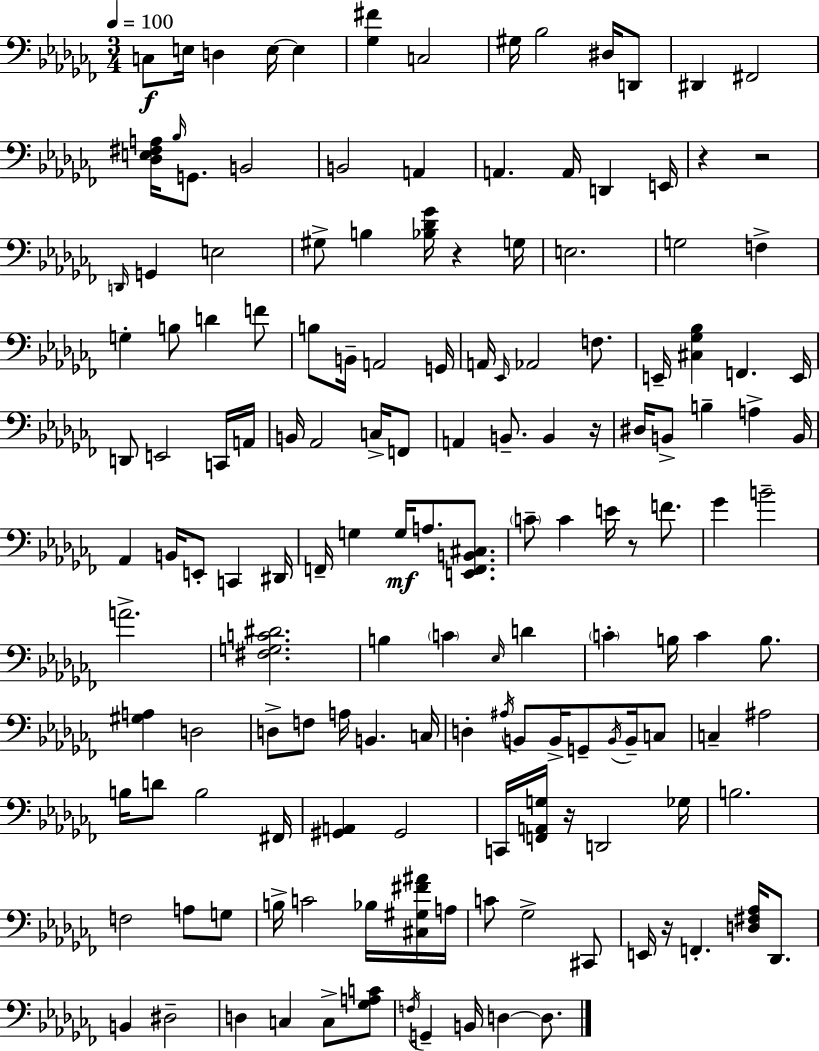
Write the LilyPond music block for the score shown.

{
  \clef bass
  \numericTimeSignature
  \time 3/4
  \key aes \minor
  \tempo 4 = 100
  c8\f e16 d4 e16~ e4 | <ges fis'>4 c2 | gis16 bes2 dis16 d,8 | dis,4 fis,2 | \break <des e fis a>16 \grace { bes16 } g,8. b,2 | b,2 a,4 | a,4. a,16 d,4 e,16 | r4 r2 | \break \grace { d,16 } g,4 e2 | gis8-> b4 <bes des' ges'>16 r4 g16 | e2. | g2 f4-> | \break g4-. b8 d'4 f'8 | b8 b,16-- a,2 g,16 | a,16 \grace { ees,16 } aes,2 f8. | e,16-- <cis ges bes>4 f,4. e,16 | \break d,8 e,2 c,16 a,16 | b,16 aes,2 c16-> f,8 | a,4 b,8.-- b,4 r16 | dis16 b,8-> b4-- a4-> b,16 | \break aes,4 b,16 e,8-. c,4 dis,16 | f,16-- g4 g16\mf a8. <e, f, b, cis>8. | \parenthesize c'8-- c'4 e'16 r8 f'8. | ges'4 b'2-- | \break a'2.-> | <fis g c' dis'>2. | b4 \parenthesize c'4 \grace { ees16 } d'4 | \parenthesize c'4-. b16 c'4 b8. | \break <gis a>4 d2 | d8-> f8 a16 b,4. c16 | d4-. \acciaccatura { ais16 } b,8 b,16-> g,8-- \acciaccatura { b,16 } b,16-- c8 | c4-- ais2 | \break b16 d'8 b2 fis,16 | <gis, a,>4 gis,2 | c,16 <f, a, g>16 r16 d,2 ges16 | b2. | \break f2 a8 g8 | b16-> c'2 bes16 <cis gis fis' ais'>16 a16 | c'8 ges2-> cis,8 | e,16 r16 f,4.-. <d fis aes>16 des,8. | \break b,4 dis2-- | d4 c4 c8-> <ges a c'>8 | \acciaccatura { f16 } g,4-- b,16 d4~ d8. | \bar "|."
}